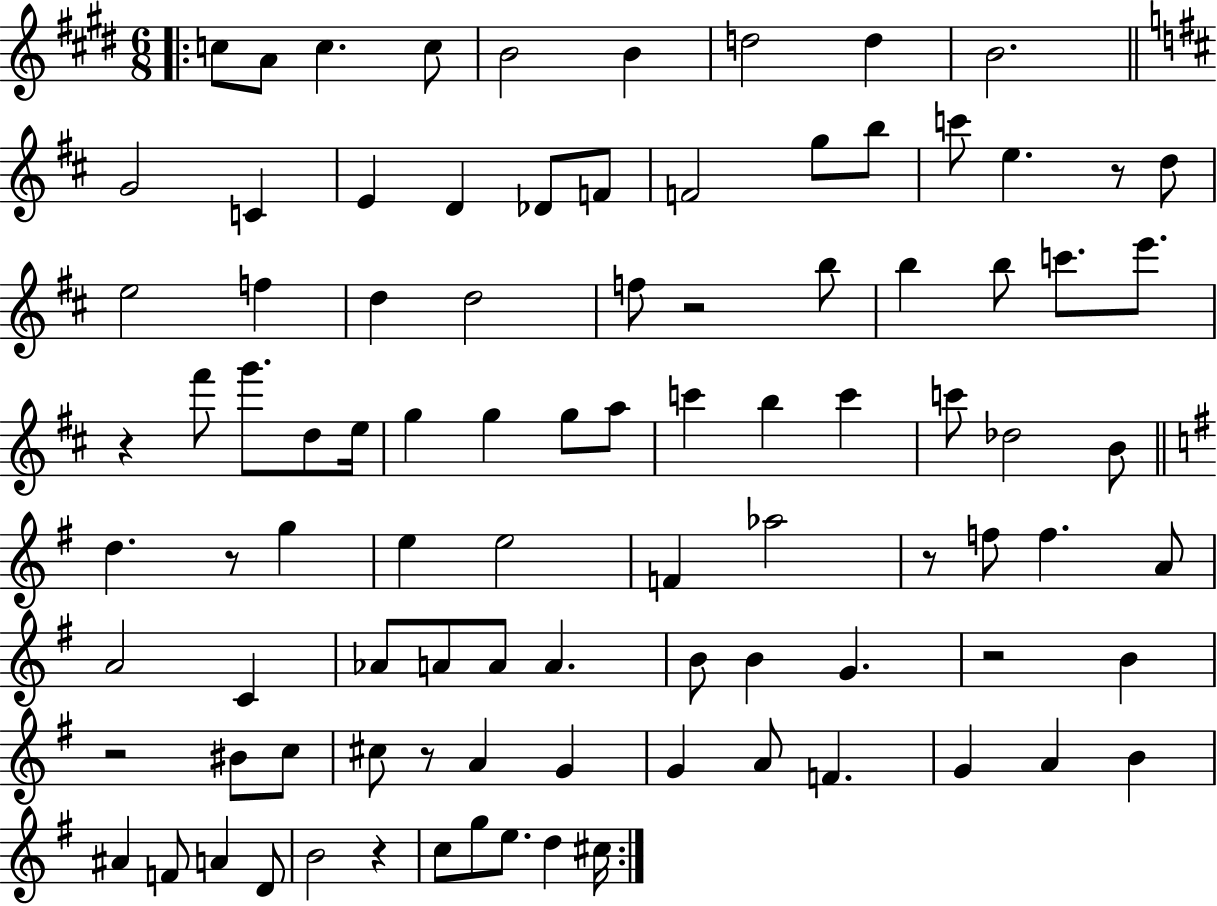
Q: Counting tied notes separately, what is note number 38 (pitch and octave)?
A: G5